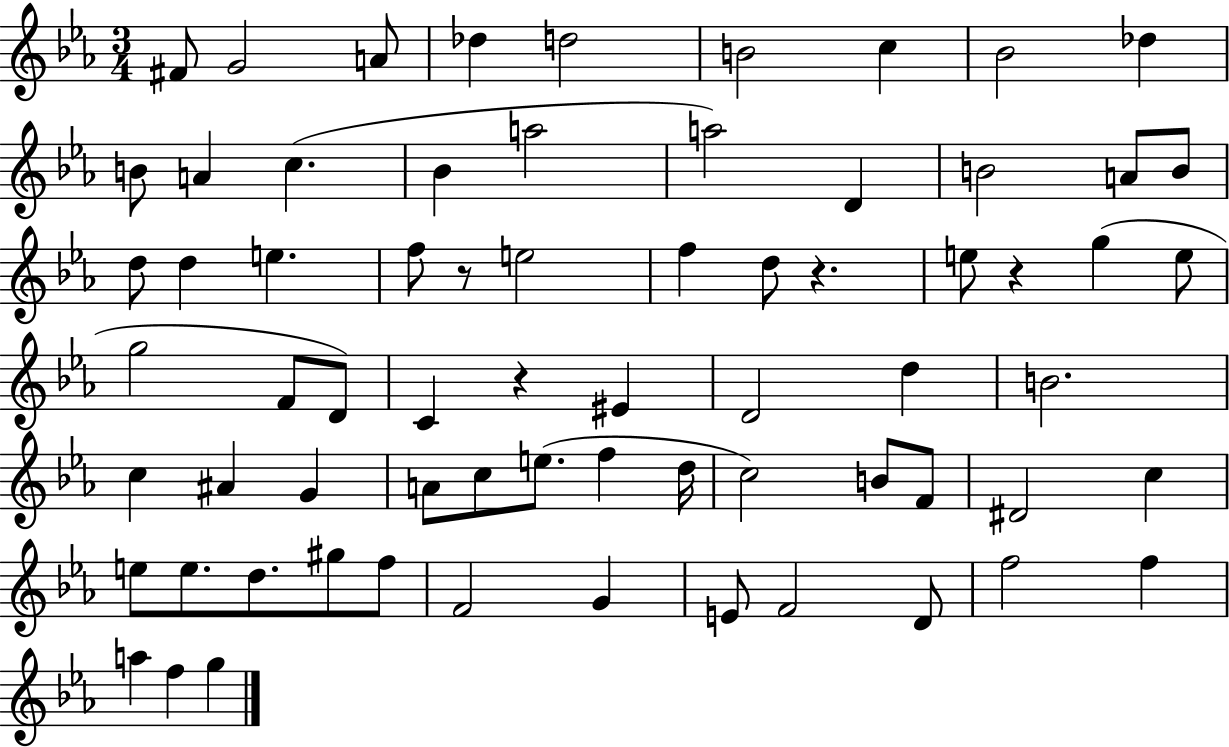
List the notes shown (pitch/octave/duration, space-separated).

F#4/e G4/h A4/e Db5/q D5/h B4/h C5/q Bb4/h Db5/q B4/e A4/q C5/q. Bb4/q A5/h A5/h D4/q B4/h A4/e B4/e D5/e D5/q E5/q. F5/e R/e E5/h F5/q D5/e R/q. E5/e R/q G5/q E5/e G5/h F4/e D4/e C4/q R/q E#4/q D4/h D5/q B4/h. C5/q A#4/q G4/q A4/e C5/e E5/e. F5/q D5/s C5/h B4/e F4/e D#4/h C5/q E5/e E5/e. D5/e. G#5/e F5/e F4/h G4/q E4/e F4/h D4/e F5/h F5/q A5/q F5/q G5/q